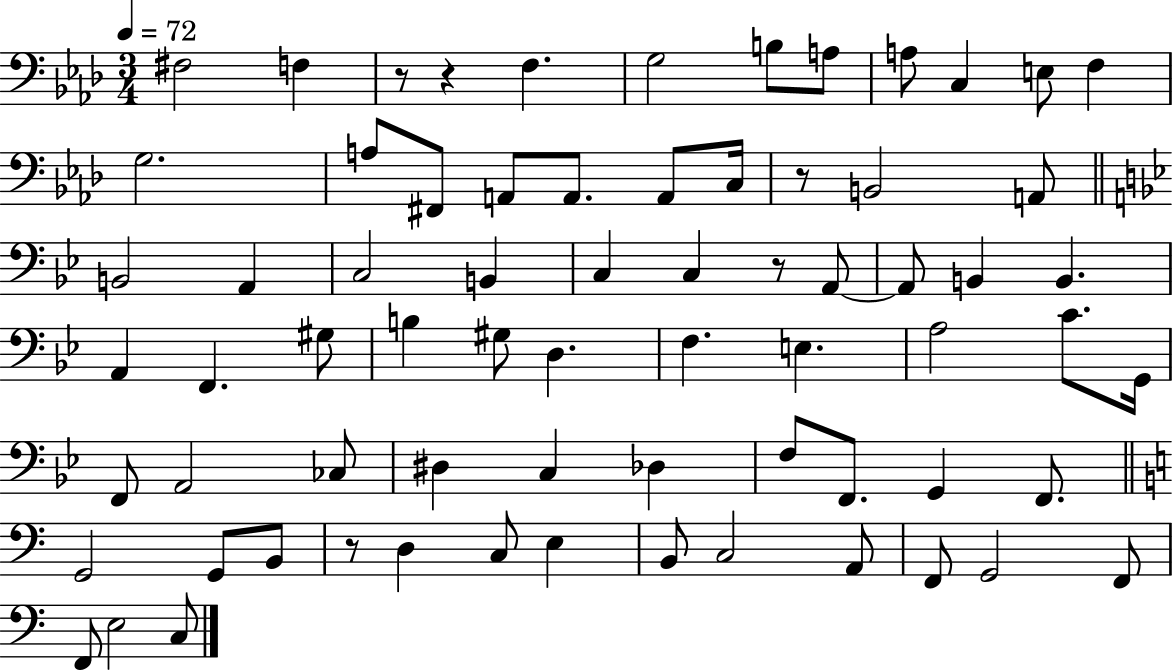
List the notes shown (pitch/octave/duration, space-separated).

F#3/h F3/q R/e R/q F3/q. G3/h B3/e A3/e A3/e C3/q E3/e F3/q G3/h. A3/e F#2/e A2/e A2/e. A2/e C3/s R/e B2/h A2/e B2/h A2/q C3/h B2/q C3/q C3/q R/e A2/e A2/e B2/q B2/q. A2/q F2/q. G#3/e B3/q G#3/e D3/q. F3/q. E3/q. A3/h C4/e. G2/s F2/e A2/h Cb3/e D#3/q C3/q Db3/q F3/e F2/e. G2/q F2/e. G2/h G2/e B2/e R/e D3/q C3/e E3/q B2/e C3/h A2/e F2/e G2/h F2/e F2/e E3/h C3/e